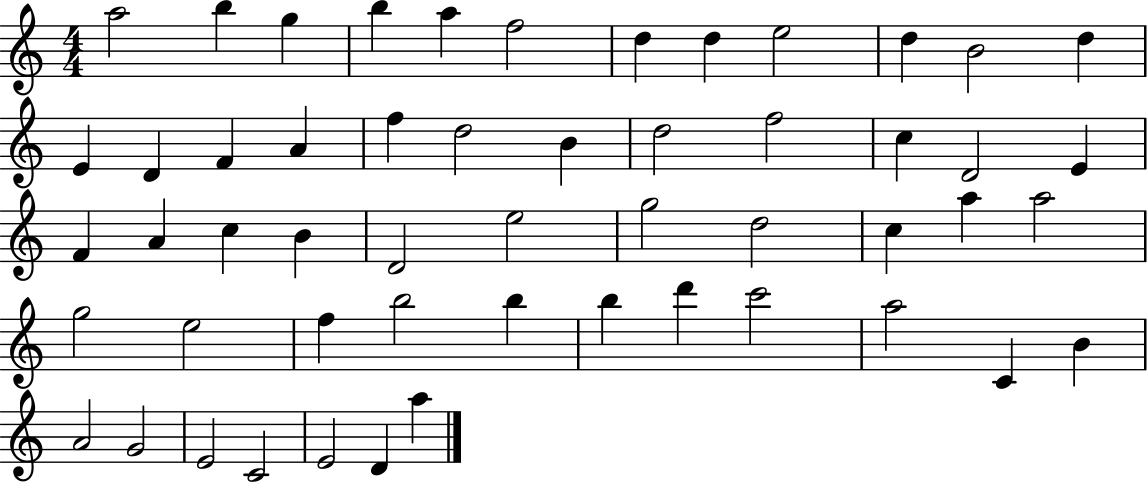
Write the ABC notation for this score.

X:1
T:
M:4/4
L:1/8
K:C
a4 b2 g2 | b2 a2 f4 | d2 d2 e4 | d2 B4 d2 |
E2 D2 F2 A2 | f2 d4 B2 | d4 f4 | c2 D4 E2 |
F2 A2 c2 B2 | D4 e4 | g4 d4 | c2 a2 a4 |
g4 e4 | f2 b4 b2 | b2 d'2 c'4 | a4 C2 B2 |
A4 G4 | E4 C4 | E4 D2 a2 |]